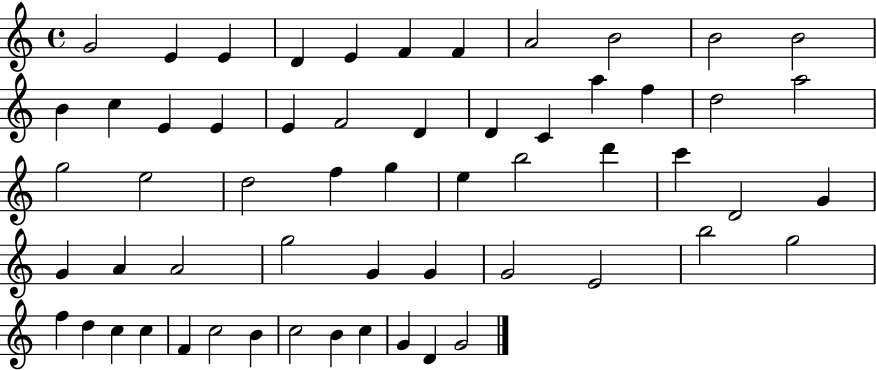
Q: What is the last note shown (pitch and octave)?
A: G4